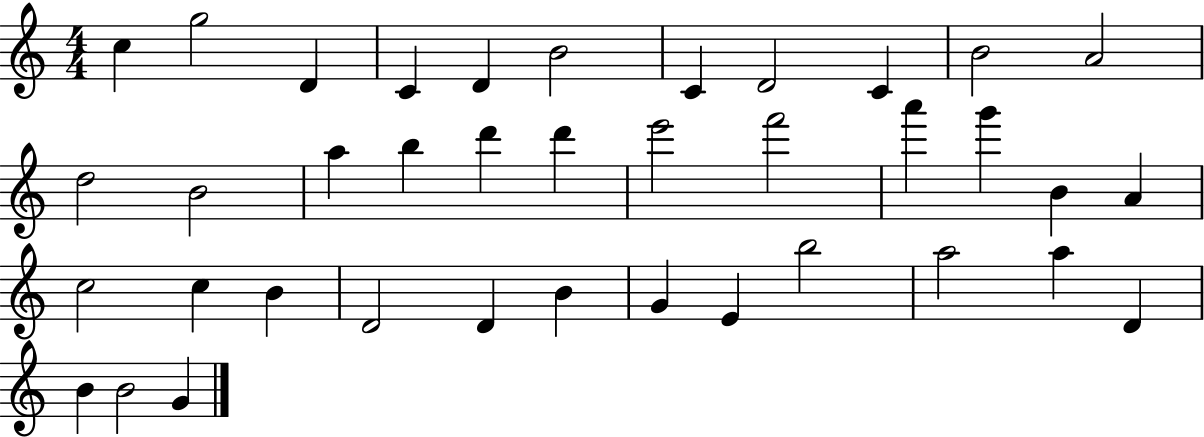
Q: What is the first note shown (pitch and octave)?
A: C5